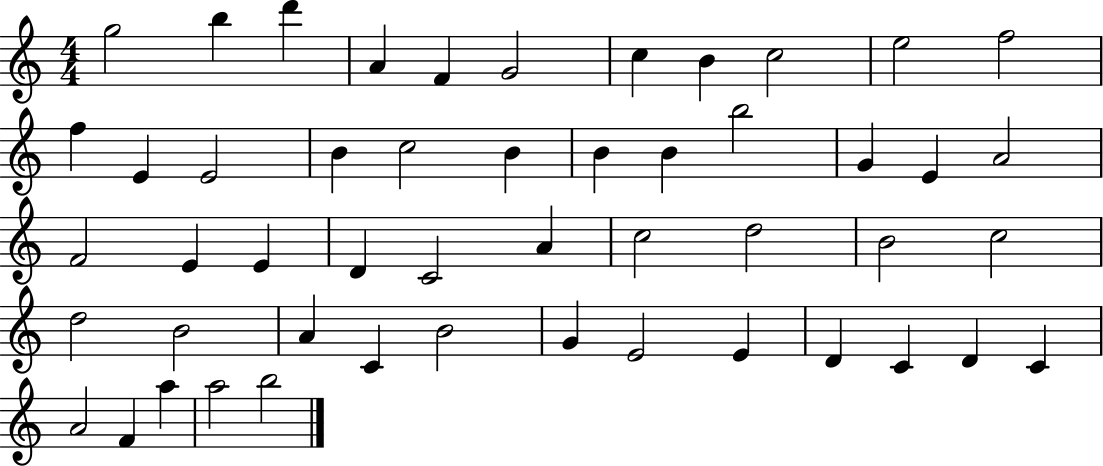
X:1
T:
M:4/4
L:1/8
K:C
g4 b2 d'2 | A2 F2 G4 | c2 B2 c4 | e4 f4 |
f2 E2 E4 | B2 c4 B2 | B2 B2 b4 | G2 E2 A4 |
F4 E2 E2 | D2 C4 A2 | c4 d4 | B4 c4 |
d4 B4 | A2 C2 B4 | G2 E4 E2 | D2 C2 D2 C2 |
A4 F2 a2 | a4 b4 |]